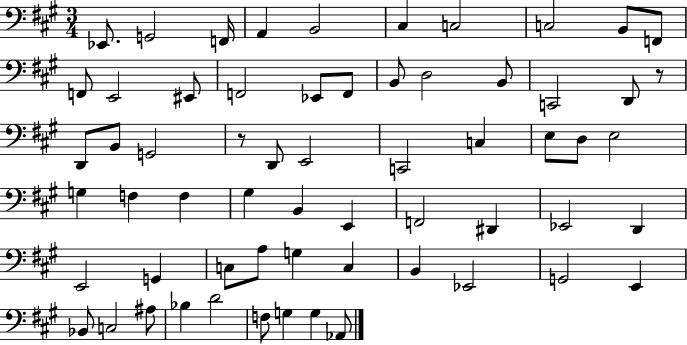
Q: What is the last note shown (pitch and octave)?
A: Ab2